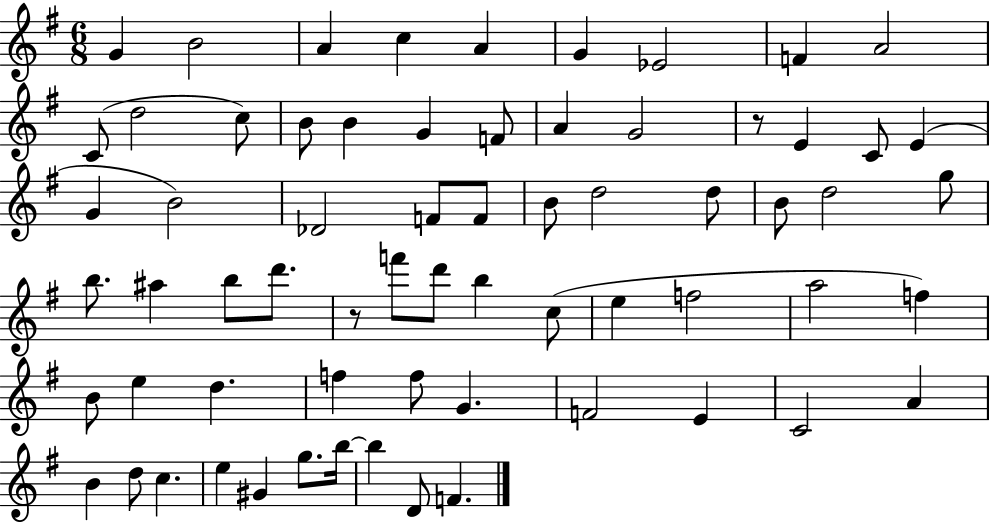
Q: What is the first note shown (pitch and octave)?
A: G4